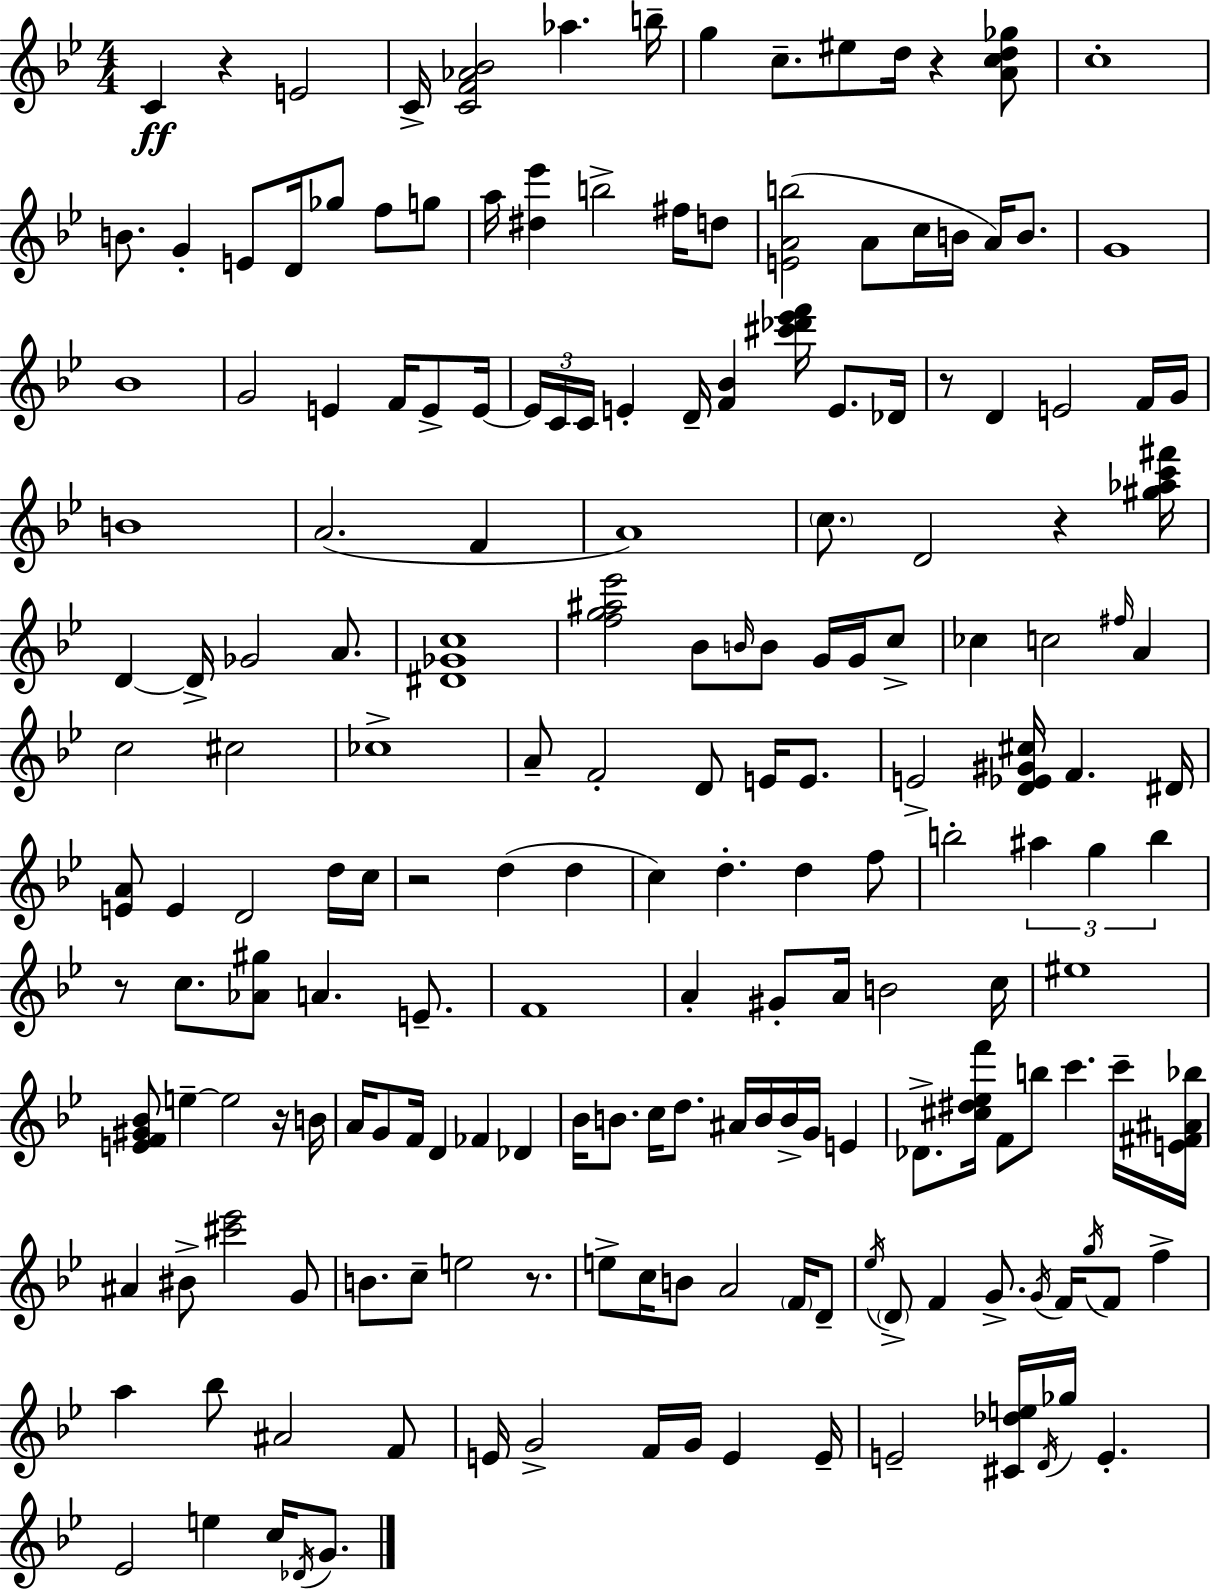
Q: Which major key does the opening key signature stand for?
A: Bb major